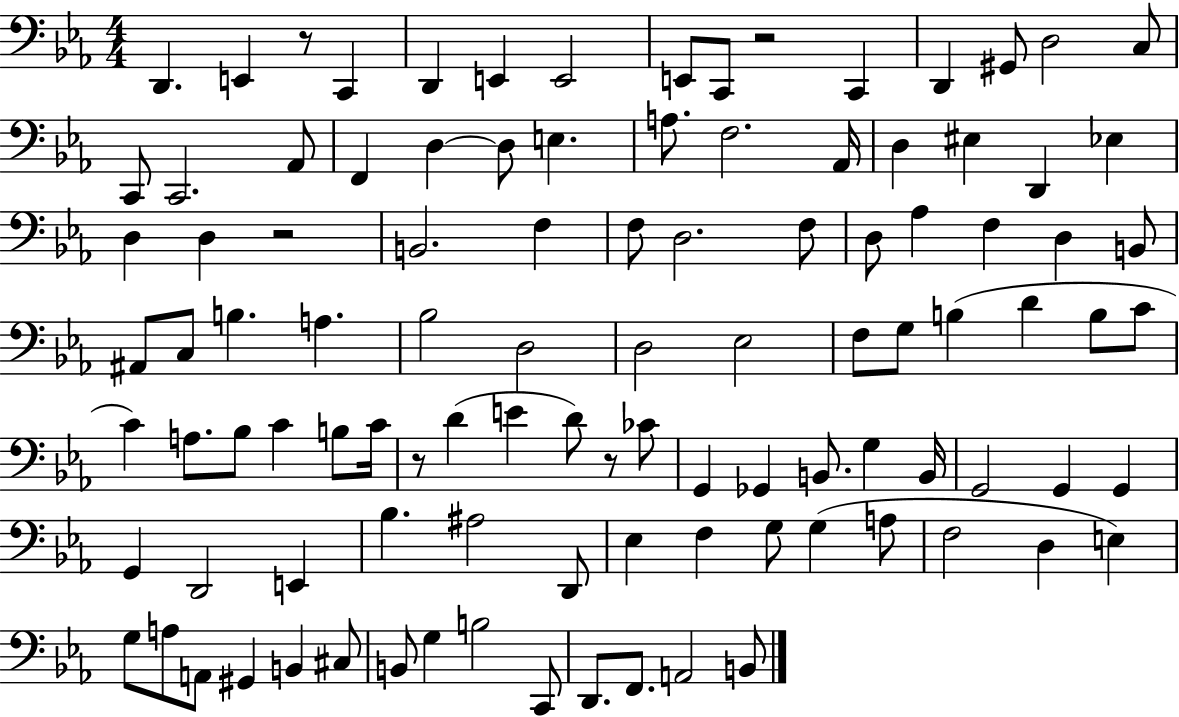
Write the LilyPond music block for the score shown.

{
  \clef bass
  \numericTimeSignature
  \time 4/4
  \key ees \major
  d,4. e,4 r8 c,4 | d,4 e,4 e,2 | e,8 c,8 r2 c,4 | d,4 gis,8 d2 c8 | \break c,8 c,2. aes,8 | f,4 d4~ d8 e4. | a8. f2. aes,16 | d4 eis4 d,4 ees4 | \break d4 d4 r2 | b,2. f4 | f8 d2. f8 | d8 aes4 f4 d4 b,8 | \break ais,8 c8 b4. a4. | bes2 d2 | d2 ees2 | f8 g8 b4( d'4 b8 c'8 | \break c'4) a8. bes8 c'4 b8 c'16 | r8 d'4( e'4 d'8) r8 ces'8 | g,4 ges,4 b,8. g4 b,16 | g,2 g,4 g,4 | \break g,4 d,2 e,4 | bes4. ais2 d,8 | ees4 f4 g8 g4( a8 | f2 d4 e4) | \break g8 a8 a,8 gis,4 b,4 cis8 | b,8 g4 b2 c,8 | d,8. f,8. a,2 b,8 | \bar "|."
}